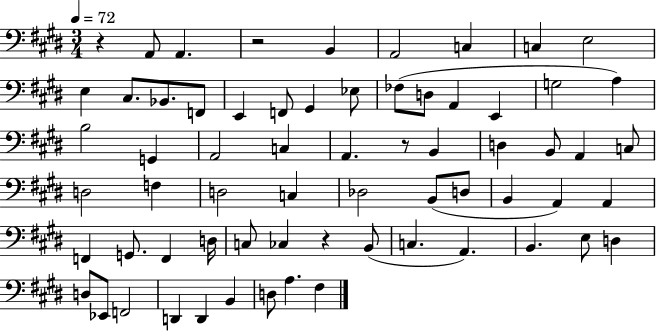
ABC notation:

X:1
T:
M:3/4
L:1/8
Q:1/4=72
K:E clef=bass
z2 A,, A,,3 | z4 B,,2 | A,,4 =C,2 | =C,2 E,4 |
E,2 C,3/2 _B,,3/2 =F,, | E,,2 =F,, G,,2 _E, | (_F, =D, A,,2 E,,2 | =G,4 A,2) |
B,4 =G,,2 | A,,4 =C,2 | A,,3 z B,,2 | =D,2 B,, A,,2 =C, |
=D,4 =F,2 | =D,4 =C,2 | _D,4 (B,, =D, | B,,2 A,,2) A,,2 |
=F,,2 =G,,3/2 =F,,2 =D,/2 | =C, _C,2 z2 (B,, | =C,3 A,,3) | B,,3 E, =D,2 |
=D, _E,, =F,,4 | =D,,2 =D,,2 B,,2 | =D, A,3 F,2 |]